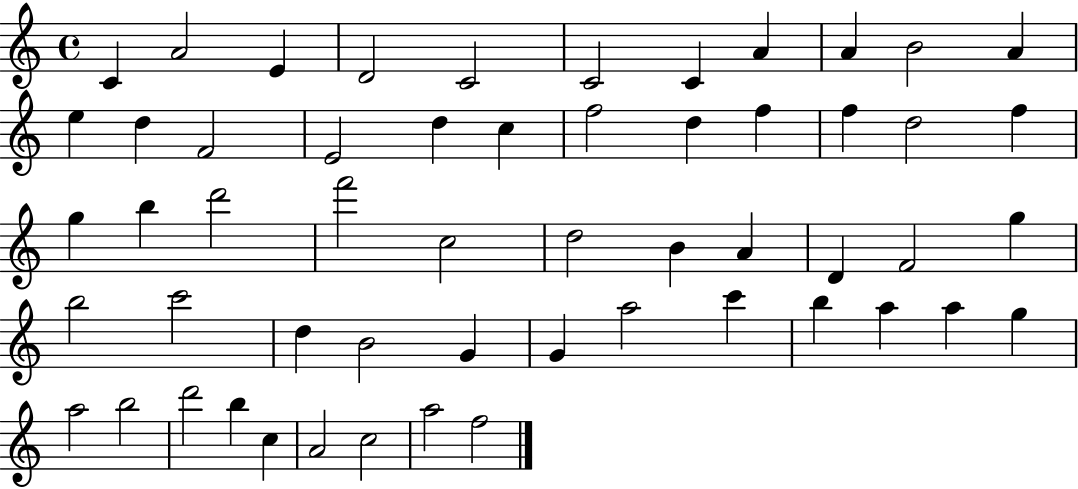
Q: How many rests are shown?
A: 0